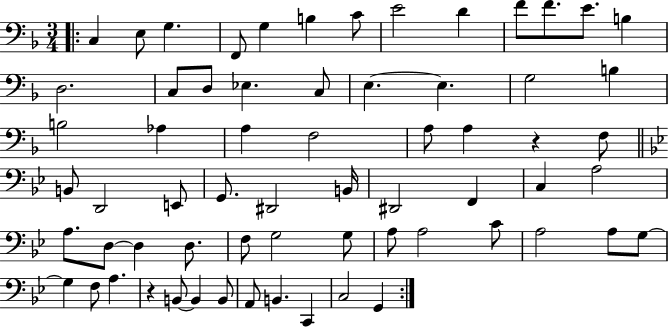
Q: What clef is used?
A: bass